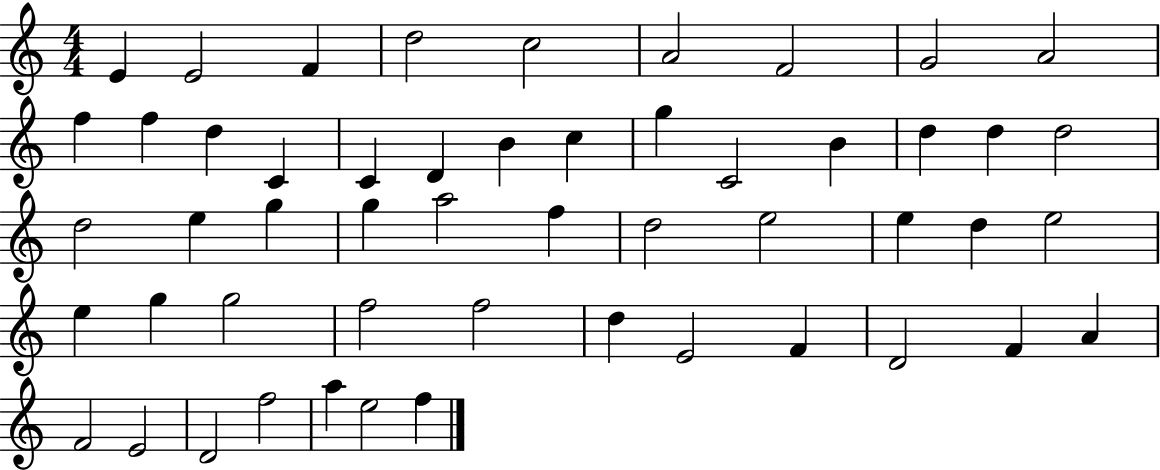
E4/q E4/h F4/q D5/h C5/h A4/h F4/h G4/h A4/h F5/q F5/q D5/q C4/q C4/q D4/q B4/q C5/q G5/q C4/h B4/q D5/q D5/q D5/h D5/h E5/q G5/q G5/q A5/h F5/q D5/h E5/h E5/q D5/q E5/h E5/q G5/q G5/h F5/h F5/h D5/q E4/h F4/q D4/h F4/q A4/q F4/h E4/h D4/h F5/h A5/q E5/h F5/q